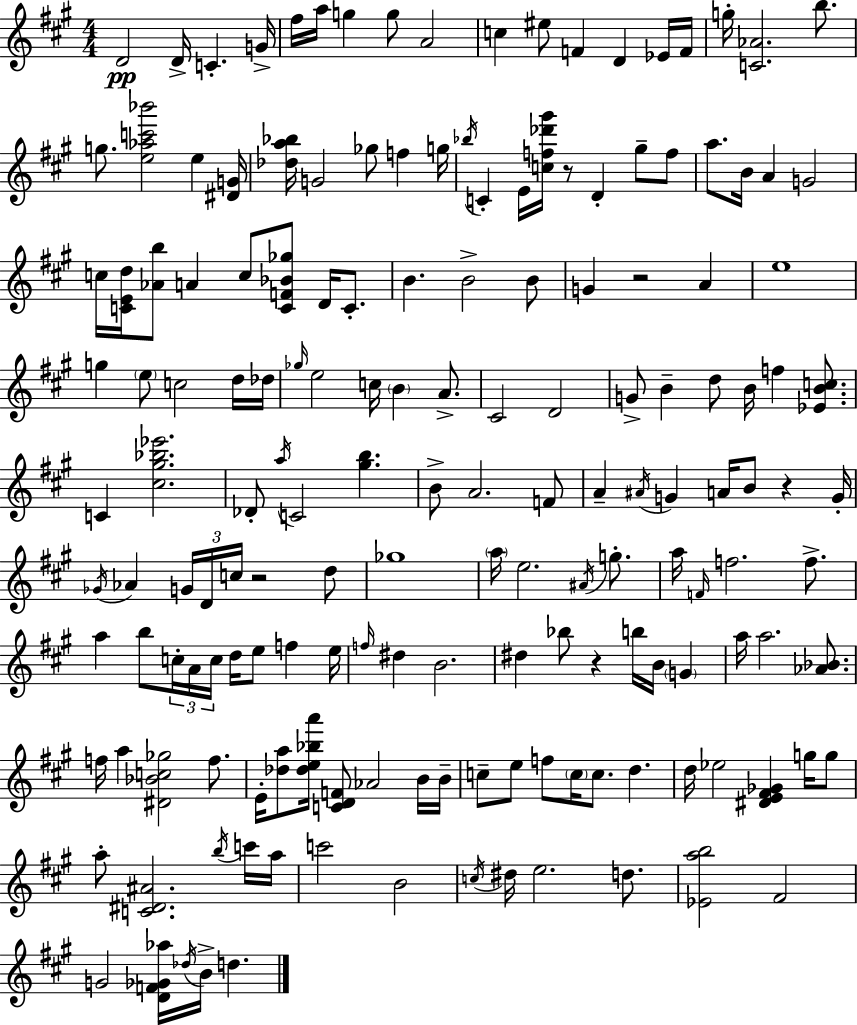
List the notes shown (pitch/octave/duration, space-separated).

D4/h D4/s C4/q. G4/s F#5/s A5/s G5/q G5/e A4/h C5/q E#5/e F4/q D4/q Eb4/s F4/s G5/s [C4,Ab4]/h. B5/e. G5/e. [E5,Ab5,C6,Bb6]/h E5/q [D#4,G4]/s [Db5,A5,Bb5]/s G4/h Gb5/e F5/q G5/s {Bb5/s} C4/q E4/s [C5,F5,Db6,G#6]/s R/e D4/q G#5/e F5/e A5/e. B4/s A4/q G4/h C5/s [C4,E4,D5]/s [Ab4,B5]/e A4/q C5/e [C4,F4,Bb4,Gb5]/e D4/s C4/e. B4/q. B4/h B4/e G4/q R/h A4/q E5/w G5/q E5/e C5/h D5/s Db5/s {Gb5/s} E5/h C5/s B4/q A4/e. C#4/h D4/h G4/e B4/q D5/e B4/s F5/q [Eb4,B4,C5]/e. C4/q [C#5,G#5,Bb5,Eb6]/h. Db4/e {A5/s} C4/h [G#5,B5]/q. B4/e A4/h. F4/e A4/q {A#4/s} G4/q A4/s B4/e R/q G4/s {Gb4/s} Ab4/q 3(G4/s D4/s C5/s) R/h D5/e Gb5/w A5/s E5/h. {A#4/s} G5/e. A5/s {F4/s} F5/h. F5/e. A5/q B5/e 3(C5/s A4/s C5/s) D5/s E5/e F5/q E5/s {F5/s} D#5/q B4/h. D#5/q Bb5/e R/q B5/s B4/s G4/q A5/s A5/h. [Ab4,Bb4]/e. F5/s A5/q [D#4,Bb4,C5,Gb5]/h F5/e. E4/s [Db5,A5]/e [Db5,E5,Bb5,A6]/s [C4,D4,F4]/e Ab4/h B4/s B4/s C5/e E5/e F5/e C5/s C5/e. D5/q. D5/s Eb5/h [D#4,E4,F#4,Gb4]/q G5/s G5/e A5/e [C4,D#4,A#4]/h. {B5/s} C6/s A5/s C6/h B4/h {C5/s} D#5/s E5/h. D5/e. [Eb4,A5,B5]/h F#4/h G4/h [D4,F4,Gb4,Ab5]/s {Db5/s} B4/s D5/q.